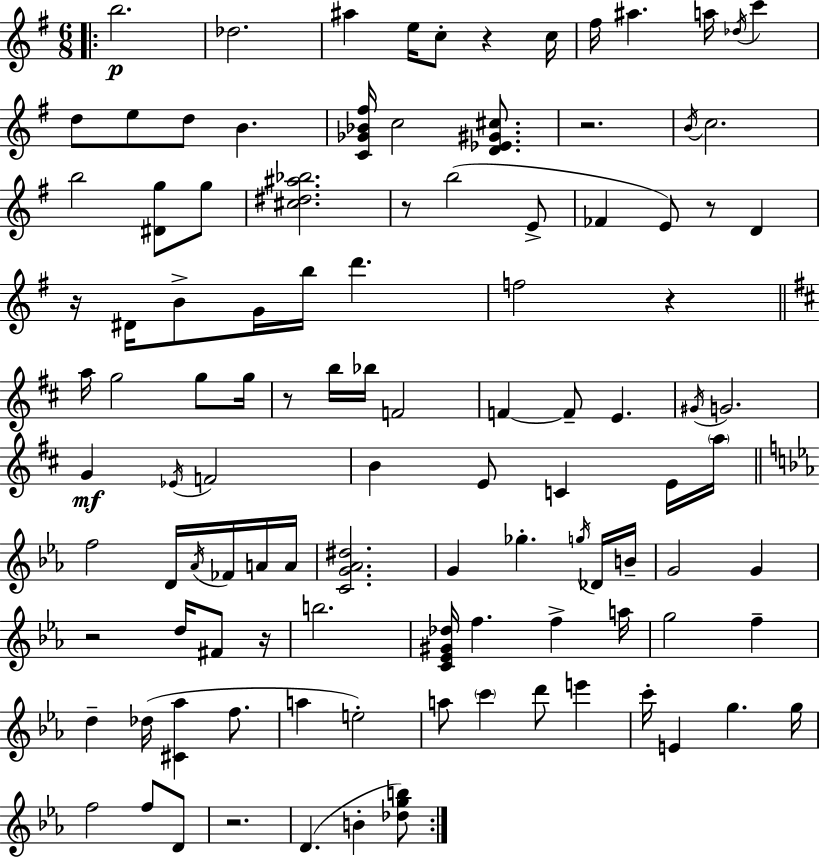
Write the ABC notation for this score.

X:1
T:
M:6/8
L:1/8
K:G
|: !p!b6 | _d6 | ^a2 e/2 .c z2 c/2 | f/2 ^a3 =a/2 {/_d/2} c'2 |
d e d B3 | [C_G_Bf]/2 c4 [D_E^G^c]3/2 | z6 | {/B/2} c6 |
b4 [^Dg] g | [^c^d^a_b]6 | z (b4 !accent!E | _F2 E) z D2 |
z/2 ^D/2 !accent!B G/2 b/2 =d'3 | =f4 z2 ||
K:D
a/2 g4 g g/2 | z b/2 _b/2 =F4 | =F2- !tenuto!=F E3 | {/^G/2} =G6 |
!mf!G2 {/_E/2} =F4 | B2 E =C2 E/2 a/2 ||
K:Eb
f4 D/2 {/A/2} _F/2 =A/2 =A/2 | [CGA^d]6 | G2 ._g3 {/=g/2} _D/2 !tenuto!=B/2 | G4 G2 |
z4 d/2 ^F z/2 | =b6 | [CE^G_d]/2 f3 !accent!f2 =a/2 | g4 !tenuto!f2 |
!tenuto!d2 (_d/2 [^Ca]2 f3/2 | =a2 .=e4) | =a c'2 d' =e'2 | .c'/2 =E2 g3 g/2 |
f4 f D | z6 | (D3 .=B2 [_dg=b]) :|